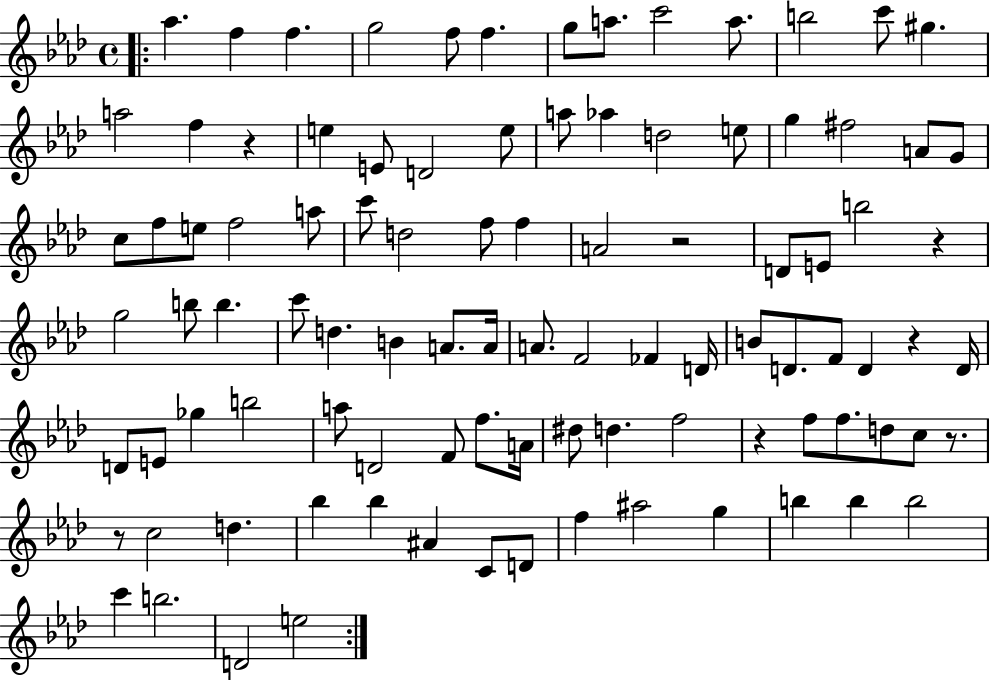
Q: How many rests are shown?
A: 7